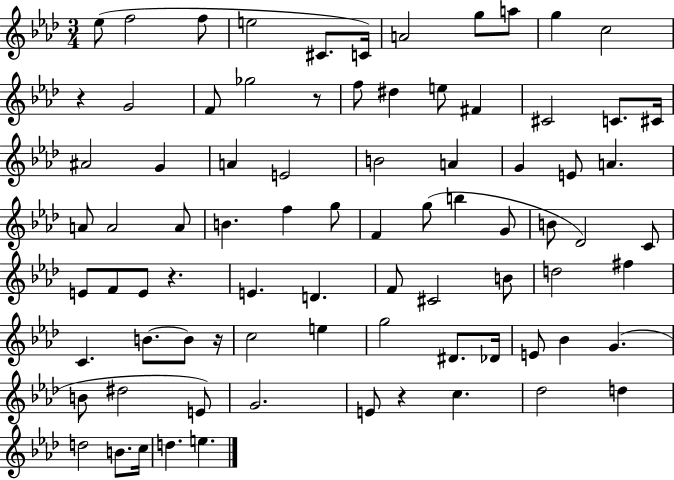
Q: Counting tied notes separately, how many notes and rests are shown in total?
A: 82